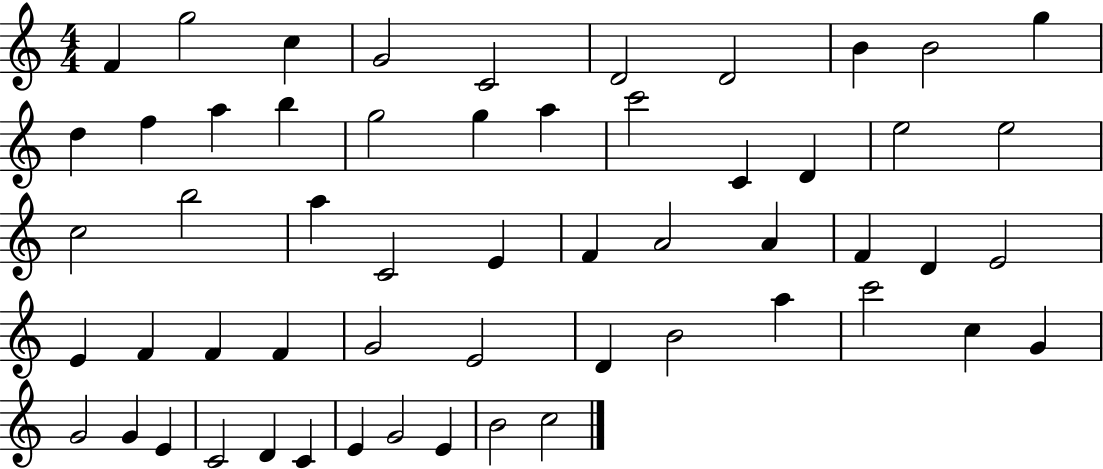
F4/q G5/h C5/q G4/h C4/h D4/h D4/h B4/q B4/h G5/q D5/q F5/q A5/q B5/q G5/h G5/q A5/q C6/h C4/q D4/q E5/h E5/h C5/h B5/h A5/q C4/h E4/q F4/q A4/h A4/q F4/q D4/q E4/h E4/q F4/q F4/q F4/q G4/h E4/h D4/q B4/h A5/q C6/h C5/q G4/q G4/h G4/q E4/q C4/h D4/q C4/q E4/q G4/h E4/q B4/h C5/h